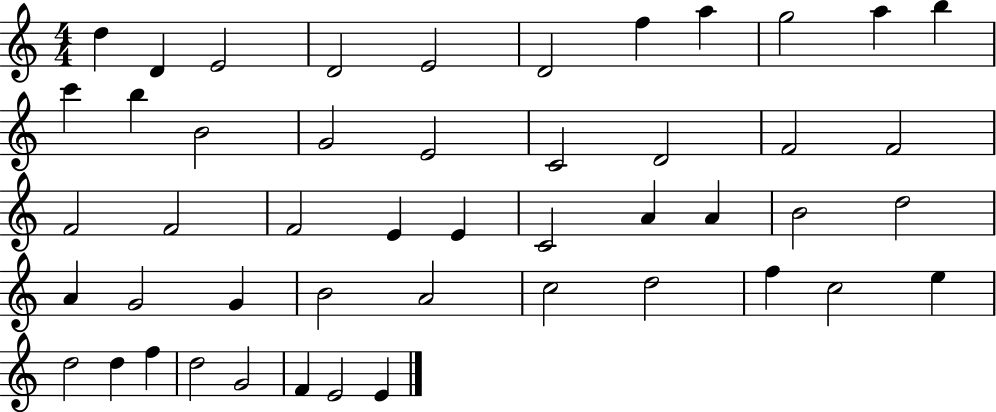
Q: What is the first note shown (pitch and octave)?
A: D5